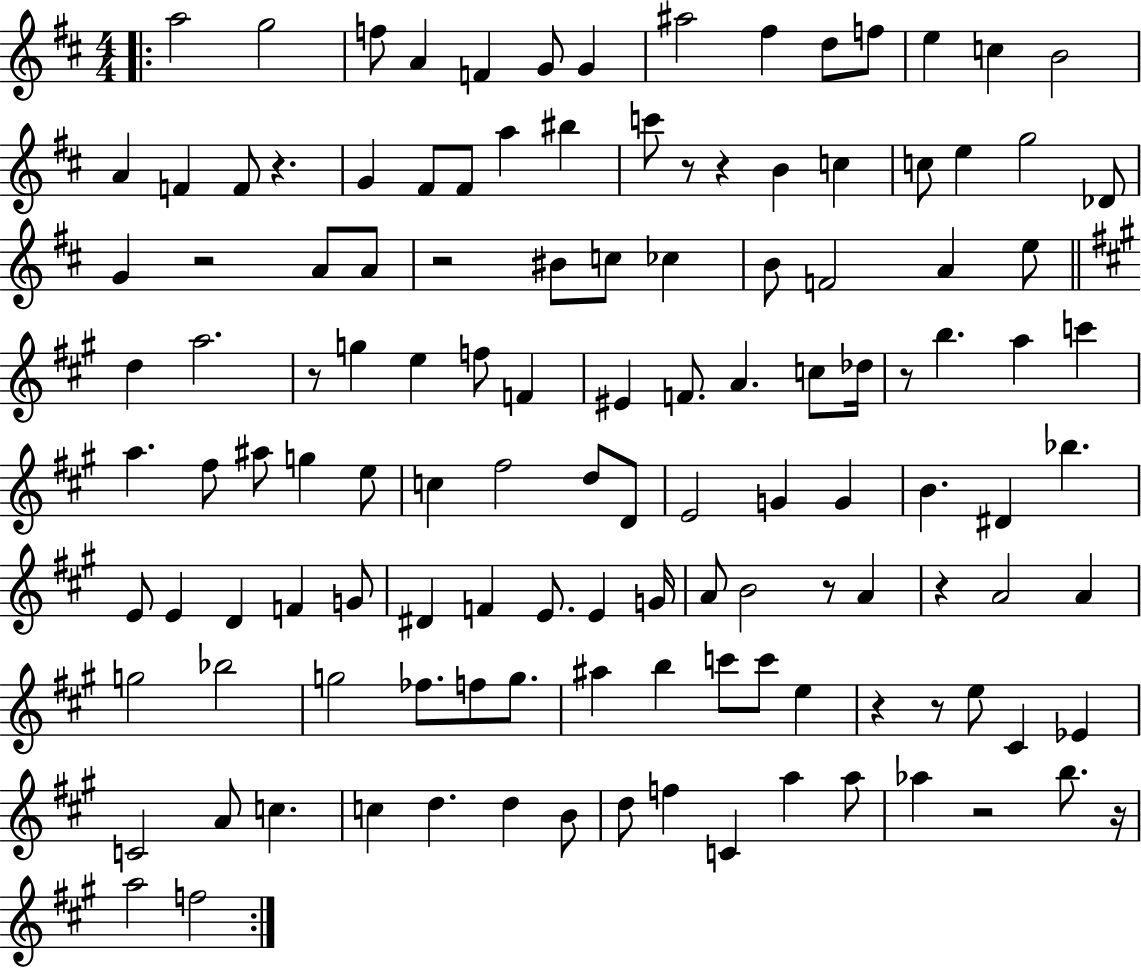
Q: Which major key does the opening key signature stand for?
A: D major